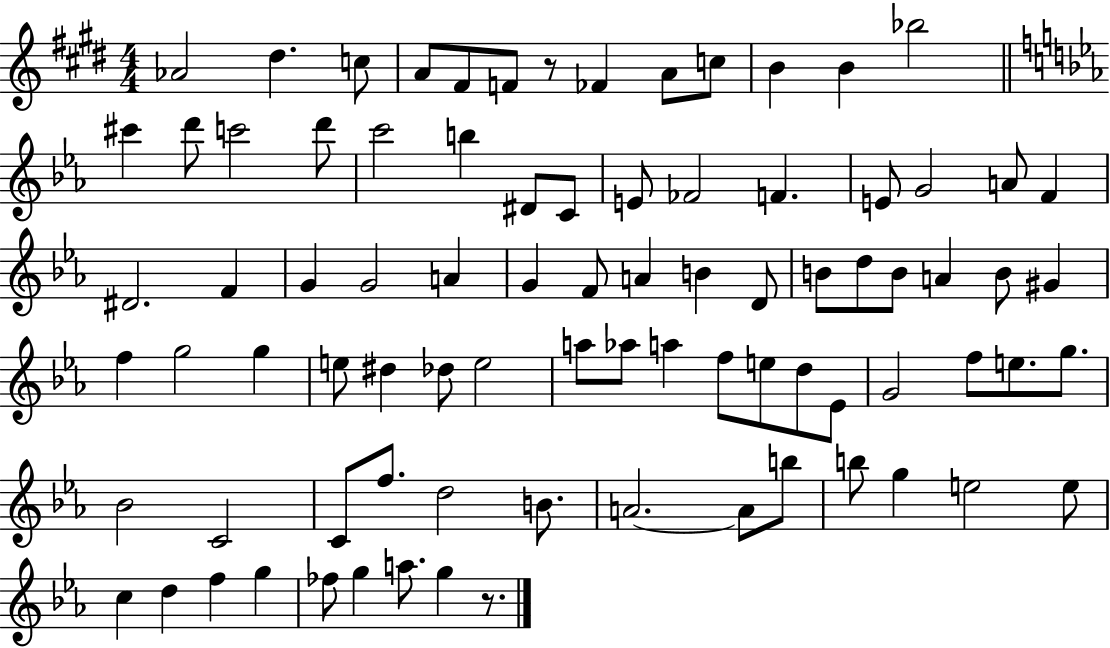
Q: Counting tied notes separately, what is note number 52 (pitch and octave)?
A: Ab5